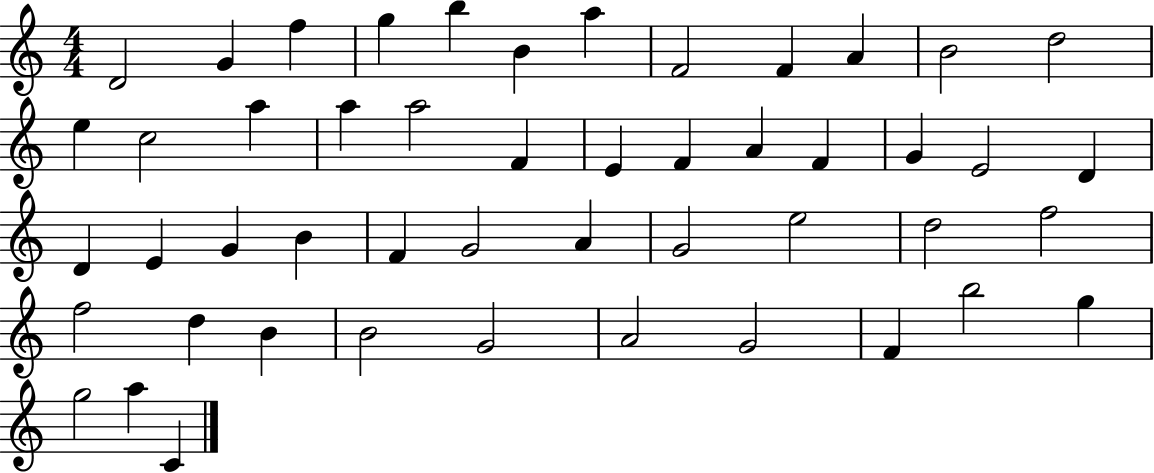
X:1
T:
M:4/4
L:1/8
K:C
D4 G2 f2 | g2 b2 B2 a2 | F4 F2 A2 | B4 d4 |
e2 c4 a2 | a2 a4 F2 | E2 F2 A2 F2 | G2 E4 D2 |
D2 E2 G2 B2 | F2 G4 A2 | G4 e4 | d4 f4 |
f4 d2 B2 | B4 G4 | A4 G4 | F2 b4 g2 |
g4 a2 C2 |]